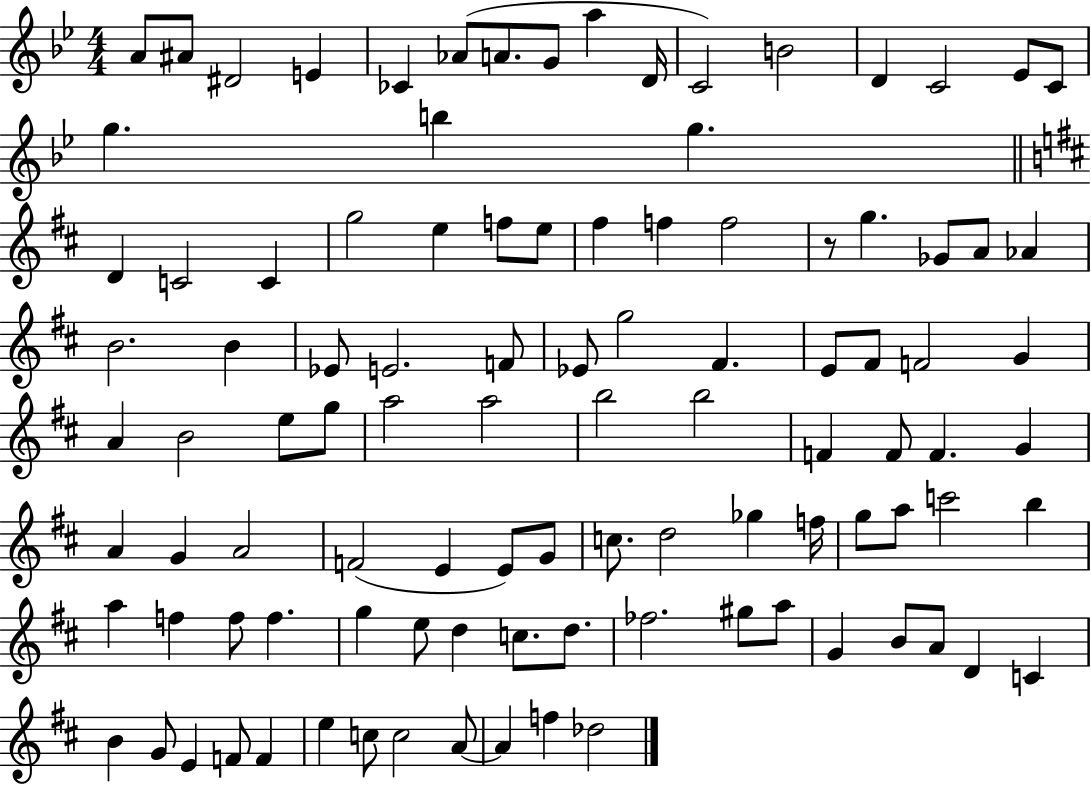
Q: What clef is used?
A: treble